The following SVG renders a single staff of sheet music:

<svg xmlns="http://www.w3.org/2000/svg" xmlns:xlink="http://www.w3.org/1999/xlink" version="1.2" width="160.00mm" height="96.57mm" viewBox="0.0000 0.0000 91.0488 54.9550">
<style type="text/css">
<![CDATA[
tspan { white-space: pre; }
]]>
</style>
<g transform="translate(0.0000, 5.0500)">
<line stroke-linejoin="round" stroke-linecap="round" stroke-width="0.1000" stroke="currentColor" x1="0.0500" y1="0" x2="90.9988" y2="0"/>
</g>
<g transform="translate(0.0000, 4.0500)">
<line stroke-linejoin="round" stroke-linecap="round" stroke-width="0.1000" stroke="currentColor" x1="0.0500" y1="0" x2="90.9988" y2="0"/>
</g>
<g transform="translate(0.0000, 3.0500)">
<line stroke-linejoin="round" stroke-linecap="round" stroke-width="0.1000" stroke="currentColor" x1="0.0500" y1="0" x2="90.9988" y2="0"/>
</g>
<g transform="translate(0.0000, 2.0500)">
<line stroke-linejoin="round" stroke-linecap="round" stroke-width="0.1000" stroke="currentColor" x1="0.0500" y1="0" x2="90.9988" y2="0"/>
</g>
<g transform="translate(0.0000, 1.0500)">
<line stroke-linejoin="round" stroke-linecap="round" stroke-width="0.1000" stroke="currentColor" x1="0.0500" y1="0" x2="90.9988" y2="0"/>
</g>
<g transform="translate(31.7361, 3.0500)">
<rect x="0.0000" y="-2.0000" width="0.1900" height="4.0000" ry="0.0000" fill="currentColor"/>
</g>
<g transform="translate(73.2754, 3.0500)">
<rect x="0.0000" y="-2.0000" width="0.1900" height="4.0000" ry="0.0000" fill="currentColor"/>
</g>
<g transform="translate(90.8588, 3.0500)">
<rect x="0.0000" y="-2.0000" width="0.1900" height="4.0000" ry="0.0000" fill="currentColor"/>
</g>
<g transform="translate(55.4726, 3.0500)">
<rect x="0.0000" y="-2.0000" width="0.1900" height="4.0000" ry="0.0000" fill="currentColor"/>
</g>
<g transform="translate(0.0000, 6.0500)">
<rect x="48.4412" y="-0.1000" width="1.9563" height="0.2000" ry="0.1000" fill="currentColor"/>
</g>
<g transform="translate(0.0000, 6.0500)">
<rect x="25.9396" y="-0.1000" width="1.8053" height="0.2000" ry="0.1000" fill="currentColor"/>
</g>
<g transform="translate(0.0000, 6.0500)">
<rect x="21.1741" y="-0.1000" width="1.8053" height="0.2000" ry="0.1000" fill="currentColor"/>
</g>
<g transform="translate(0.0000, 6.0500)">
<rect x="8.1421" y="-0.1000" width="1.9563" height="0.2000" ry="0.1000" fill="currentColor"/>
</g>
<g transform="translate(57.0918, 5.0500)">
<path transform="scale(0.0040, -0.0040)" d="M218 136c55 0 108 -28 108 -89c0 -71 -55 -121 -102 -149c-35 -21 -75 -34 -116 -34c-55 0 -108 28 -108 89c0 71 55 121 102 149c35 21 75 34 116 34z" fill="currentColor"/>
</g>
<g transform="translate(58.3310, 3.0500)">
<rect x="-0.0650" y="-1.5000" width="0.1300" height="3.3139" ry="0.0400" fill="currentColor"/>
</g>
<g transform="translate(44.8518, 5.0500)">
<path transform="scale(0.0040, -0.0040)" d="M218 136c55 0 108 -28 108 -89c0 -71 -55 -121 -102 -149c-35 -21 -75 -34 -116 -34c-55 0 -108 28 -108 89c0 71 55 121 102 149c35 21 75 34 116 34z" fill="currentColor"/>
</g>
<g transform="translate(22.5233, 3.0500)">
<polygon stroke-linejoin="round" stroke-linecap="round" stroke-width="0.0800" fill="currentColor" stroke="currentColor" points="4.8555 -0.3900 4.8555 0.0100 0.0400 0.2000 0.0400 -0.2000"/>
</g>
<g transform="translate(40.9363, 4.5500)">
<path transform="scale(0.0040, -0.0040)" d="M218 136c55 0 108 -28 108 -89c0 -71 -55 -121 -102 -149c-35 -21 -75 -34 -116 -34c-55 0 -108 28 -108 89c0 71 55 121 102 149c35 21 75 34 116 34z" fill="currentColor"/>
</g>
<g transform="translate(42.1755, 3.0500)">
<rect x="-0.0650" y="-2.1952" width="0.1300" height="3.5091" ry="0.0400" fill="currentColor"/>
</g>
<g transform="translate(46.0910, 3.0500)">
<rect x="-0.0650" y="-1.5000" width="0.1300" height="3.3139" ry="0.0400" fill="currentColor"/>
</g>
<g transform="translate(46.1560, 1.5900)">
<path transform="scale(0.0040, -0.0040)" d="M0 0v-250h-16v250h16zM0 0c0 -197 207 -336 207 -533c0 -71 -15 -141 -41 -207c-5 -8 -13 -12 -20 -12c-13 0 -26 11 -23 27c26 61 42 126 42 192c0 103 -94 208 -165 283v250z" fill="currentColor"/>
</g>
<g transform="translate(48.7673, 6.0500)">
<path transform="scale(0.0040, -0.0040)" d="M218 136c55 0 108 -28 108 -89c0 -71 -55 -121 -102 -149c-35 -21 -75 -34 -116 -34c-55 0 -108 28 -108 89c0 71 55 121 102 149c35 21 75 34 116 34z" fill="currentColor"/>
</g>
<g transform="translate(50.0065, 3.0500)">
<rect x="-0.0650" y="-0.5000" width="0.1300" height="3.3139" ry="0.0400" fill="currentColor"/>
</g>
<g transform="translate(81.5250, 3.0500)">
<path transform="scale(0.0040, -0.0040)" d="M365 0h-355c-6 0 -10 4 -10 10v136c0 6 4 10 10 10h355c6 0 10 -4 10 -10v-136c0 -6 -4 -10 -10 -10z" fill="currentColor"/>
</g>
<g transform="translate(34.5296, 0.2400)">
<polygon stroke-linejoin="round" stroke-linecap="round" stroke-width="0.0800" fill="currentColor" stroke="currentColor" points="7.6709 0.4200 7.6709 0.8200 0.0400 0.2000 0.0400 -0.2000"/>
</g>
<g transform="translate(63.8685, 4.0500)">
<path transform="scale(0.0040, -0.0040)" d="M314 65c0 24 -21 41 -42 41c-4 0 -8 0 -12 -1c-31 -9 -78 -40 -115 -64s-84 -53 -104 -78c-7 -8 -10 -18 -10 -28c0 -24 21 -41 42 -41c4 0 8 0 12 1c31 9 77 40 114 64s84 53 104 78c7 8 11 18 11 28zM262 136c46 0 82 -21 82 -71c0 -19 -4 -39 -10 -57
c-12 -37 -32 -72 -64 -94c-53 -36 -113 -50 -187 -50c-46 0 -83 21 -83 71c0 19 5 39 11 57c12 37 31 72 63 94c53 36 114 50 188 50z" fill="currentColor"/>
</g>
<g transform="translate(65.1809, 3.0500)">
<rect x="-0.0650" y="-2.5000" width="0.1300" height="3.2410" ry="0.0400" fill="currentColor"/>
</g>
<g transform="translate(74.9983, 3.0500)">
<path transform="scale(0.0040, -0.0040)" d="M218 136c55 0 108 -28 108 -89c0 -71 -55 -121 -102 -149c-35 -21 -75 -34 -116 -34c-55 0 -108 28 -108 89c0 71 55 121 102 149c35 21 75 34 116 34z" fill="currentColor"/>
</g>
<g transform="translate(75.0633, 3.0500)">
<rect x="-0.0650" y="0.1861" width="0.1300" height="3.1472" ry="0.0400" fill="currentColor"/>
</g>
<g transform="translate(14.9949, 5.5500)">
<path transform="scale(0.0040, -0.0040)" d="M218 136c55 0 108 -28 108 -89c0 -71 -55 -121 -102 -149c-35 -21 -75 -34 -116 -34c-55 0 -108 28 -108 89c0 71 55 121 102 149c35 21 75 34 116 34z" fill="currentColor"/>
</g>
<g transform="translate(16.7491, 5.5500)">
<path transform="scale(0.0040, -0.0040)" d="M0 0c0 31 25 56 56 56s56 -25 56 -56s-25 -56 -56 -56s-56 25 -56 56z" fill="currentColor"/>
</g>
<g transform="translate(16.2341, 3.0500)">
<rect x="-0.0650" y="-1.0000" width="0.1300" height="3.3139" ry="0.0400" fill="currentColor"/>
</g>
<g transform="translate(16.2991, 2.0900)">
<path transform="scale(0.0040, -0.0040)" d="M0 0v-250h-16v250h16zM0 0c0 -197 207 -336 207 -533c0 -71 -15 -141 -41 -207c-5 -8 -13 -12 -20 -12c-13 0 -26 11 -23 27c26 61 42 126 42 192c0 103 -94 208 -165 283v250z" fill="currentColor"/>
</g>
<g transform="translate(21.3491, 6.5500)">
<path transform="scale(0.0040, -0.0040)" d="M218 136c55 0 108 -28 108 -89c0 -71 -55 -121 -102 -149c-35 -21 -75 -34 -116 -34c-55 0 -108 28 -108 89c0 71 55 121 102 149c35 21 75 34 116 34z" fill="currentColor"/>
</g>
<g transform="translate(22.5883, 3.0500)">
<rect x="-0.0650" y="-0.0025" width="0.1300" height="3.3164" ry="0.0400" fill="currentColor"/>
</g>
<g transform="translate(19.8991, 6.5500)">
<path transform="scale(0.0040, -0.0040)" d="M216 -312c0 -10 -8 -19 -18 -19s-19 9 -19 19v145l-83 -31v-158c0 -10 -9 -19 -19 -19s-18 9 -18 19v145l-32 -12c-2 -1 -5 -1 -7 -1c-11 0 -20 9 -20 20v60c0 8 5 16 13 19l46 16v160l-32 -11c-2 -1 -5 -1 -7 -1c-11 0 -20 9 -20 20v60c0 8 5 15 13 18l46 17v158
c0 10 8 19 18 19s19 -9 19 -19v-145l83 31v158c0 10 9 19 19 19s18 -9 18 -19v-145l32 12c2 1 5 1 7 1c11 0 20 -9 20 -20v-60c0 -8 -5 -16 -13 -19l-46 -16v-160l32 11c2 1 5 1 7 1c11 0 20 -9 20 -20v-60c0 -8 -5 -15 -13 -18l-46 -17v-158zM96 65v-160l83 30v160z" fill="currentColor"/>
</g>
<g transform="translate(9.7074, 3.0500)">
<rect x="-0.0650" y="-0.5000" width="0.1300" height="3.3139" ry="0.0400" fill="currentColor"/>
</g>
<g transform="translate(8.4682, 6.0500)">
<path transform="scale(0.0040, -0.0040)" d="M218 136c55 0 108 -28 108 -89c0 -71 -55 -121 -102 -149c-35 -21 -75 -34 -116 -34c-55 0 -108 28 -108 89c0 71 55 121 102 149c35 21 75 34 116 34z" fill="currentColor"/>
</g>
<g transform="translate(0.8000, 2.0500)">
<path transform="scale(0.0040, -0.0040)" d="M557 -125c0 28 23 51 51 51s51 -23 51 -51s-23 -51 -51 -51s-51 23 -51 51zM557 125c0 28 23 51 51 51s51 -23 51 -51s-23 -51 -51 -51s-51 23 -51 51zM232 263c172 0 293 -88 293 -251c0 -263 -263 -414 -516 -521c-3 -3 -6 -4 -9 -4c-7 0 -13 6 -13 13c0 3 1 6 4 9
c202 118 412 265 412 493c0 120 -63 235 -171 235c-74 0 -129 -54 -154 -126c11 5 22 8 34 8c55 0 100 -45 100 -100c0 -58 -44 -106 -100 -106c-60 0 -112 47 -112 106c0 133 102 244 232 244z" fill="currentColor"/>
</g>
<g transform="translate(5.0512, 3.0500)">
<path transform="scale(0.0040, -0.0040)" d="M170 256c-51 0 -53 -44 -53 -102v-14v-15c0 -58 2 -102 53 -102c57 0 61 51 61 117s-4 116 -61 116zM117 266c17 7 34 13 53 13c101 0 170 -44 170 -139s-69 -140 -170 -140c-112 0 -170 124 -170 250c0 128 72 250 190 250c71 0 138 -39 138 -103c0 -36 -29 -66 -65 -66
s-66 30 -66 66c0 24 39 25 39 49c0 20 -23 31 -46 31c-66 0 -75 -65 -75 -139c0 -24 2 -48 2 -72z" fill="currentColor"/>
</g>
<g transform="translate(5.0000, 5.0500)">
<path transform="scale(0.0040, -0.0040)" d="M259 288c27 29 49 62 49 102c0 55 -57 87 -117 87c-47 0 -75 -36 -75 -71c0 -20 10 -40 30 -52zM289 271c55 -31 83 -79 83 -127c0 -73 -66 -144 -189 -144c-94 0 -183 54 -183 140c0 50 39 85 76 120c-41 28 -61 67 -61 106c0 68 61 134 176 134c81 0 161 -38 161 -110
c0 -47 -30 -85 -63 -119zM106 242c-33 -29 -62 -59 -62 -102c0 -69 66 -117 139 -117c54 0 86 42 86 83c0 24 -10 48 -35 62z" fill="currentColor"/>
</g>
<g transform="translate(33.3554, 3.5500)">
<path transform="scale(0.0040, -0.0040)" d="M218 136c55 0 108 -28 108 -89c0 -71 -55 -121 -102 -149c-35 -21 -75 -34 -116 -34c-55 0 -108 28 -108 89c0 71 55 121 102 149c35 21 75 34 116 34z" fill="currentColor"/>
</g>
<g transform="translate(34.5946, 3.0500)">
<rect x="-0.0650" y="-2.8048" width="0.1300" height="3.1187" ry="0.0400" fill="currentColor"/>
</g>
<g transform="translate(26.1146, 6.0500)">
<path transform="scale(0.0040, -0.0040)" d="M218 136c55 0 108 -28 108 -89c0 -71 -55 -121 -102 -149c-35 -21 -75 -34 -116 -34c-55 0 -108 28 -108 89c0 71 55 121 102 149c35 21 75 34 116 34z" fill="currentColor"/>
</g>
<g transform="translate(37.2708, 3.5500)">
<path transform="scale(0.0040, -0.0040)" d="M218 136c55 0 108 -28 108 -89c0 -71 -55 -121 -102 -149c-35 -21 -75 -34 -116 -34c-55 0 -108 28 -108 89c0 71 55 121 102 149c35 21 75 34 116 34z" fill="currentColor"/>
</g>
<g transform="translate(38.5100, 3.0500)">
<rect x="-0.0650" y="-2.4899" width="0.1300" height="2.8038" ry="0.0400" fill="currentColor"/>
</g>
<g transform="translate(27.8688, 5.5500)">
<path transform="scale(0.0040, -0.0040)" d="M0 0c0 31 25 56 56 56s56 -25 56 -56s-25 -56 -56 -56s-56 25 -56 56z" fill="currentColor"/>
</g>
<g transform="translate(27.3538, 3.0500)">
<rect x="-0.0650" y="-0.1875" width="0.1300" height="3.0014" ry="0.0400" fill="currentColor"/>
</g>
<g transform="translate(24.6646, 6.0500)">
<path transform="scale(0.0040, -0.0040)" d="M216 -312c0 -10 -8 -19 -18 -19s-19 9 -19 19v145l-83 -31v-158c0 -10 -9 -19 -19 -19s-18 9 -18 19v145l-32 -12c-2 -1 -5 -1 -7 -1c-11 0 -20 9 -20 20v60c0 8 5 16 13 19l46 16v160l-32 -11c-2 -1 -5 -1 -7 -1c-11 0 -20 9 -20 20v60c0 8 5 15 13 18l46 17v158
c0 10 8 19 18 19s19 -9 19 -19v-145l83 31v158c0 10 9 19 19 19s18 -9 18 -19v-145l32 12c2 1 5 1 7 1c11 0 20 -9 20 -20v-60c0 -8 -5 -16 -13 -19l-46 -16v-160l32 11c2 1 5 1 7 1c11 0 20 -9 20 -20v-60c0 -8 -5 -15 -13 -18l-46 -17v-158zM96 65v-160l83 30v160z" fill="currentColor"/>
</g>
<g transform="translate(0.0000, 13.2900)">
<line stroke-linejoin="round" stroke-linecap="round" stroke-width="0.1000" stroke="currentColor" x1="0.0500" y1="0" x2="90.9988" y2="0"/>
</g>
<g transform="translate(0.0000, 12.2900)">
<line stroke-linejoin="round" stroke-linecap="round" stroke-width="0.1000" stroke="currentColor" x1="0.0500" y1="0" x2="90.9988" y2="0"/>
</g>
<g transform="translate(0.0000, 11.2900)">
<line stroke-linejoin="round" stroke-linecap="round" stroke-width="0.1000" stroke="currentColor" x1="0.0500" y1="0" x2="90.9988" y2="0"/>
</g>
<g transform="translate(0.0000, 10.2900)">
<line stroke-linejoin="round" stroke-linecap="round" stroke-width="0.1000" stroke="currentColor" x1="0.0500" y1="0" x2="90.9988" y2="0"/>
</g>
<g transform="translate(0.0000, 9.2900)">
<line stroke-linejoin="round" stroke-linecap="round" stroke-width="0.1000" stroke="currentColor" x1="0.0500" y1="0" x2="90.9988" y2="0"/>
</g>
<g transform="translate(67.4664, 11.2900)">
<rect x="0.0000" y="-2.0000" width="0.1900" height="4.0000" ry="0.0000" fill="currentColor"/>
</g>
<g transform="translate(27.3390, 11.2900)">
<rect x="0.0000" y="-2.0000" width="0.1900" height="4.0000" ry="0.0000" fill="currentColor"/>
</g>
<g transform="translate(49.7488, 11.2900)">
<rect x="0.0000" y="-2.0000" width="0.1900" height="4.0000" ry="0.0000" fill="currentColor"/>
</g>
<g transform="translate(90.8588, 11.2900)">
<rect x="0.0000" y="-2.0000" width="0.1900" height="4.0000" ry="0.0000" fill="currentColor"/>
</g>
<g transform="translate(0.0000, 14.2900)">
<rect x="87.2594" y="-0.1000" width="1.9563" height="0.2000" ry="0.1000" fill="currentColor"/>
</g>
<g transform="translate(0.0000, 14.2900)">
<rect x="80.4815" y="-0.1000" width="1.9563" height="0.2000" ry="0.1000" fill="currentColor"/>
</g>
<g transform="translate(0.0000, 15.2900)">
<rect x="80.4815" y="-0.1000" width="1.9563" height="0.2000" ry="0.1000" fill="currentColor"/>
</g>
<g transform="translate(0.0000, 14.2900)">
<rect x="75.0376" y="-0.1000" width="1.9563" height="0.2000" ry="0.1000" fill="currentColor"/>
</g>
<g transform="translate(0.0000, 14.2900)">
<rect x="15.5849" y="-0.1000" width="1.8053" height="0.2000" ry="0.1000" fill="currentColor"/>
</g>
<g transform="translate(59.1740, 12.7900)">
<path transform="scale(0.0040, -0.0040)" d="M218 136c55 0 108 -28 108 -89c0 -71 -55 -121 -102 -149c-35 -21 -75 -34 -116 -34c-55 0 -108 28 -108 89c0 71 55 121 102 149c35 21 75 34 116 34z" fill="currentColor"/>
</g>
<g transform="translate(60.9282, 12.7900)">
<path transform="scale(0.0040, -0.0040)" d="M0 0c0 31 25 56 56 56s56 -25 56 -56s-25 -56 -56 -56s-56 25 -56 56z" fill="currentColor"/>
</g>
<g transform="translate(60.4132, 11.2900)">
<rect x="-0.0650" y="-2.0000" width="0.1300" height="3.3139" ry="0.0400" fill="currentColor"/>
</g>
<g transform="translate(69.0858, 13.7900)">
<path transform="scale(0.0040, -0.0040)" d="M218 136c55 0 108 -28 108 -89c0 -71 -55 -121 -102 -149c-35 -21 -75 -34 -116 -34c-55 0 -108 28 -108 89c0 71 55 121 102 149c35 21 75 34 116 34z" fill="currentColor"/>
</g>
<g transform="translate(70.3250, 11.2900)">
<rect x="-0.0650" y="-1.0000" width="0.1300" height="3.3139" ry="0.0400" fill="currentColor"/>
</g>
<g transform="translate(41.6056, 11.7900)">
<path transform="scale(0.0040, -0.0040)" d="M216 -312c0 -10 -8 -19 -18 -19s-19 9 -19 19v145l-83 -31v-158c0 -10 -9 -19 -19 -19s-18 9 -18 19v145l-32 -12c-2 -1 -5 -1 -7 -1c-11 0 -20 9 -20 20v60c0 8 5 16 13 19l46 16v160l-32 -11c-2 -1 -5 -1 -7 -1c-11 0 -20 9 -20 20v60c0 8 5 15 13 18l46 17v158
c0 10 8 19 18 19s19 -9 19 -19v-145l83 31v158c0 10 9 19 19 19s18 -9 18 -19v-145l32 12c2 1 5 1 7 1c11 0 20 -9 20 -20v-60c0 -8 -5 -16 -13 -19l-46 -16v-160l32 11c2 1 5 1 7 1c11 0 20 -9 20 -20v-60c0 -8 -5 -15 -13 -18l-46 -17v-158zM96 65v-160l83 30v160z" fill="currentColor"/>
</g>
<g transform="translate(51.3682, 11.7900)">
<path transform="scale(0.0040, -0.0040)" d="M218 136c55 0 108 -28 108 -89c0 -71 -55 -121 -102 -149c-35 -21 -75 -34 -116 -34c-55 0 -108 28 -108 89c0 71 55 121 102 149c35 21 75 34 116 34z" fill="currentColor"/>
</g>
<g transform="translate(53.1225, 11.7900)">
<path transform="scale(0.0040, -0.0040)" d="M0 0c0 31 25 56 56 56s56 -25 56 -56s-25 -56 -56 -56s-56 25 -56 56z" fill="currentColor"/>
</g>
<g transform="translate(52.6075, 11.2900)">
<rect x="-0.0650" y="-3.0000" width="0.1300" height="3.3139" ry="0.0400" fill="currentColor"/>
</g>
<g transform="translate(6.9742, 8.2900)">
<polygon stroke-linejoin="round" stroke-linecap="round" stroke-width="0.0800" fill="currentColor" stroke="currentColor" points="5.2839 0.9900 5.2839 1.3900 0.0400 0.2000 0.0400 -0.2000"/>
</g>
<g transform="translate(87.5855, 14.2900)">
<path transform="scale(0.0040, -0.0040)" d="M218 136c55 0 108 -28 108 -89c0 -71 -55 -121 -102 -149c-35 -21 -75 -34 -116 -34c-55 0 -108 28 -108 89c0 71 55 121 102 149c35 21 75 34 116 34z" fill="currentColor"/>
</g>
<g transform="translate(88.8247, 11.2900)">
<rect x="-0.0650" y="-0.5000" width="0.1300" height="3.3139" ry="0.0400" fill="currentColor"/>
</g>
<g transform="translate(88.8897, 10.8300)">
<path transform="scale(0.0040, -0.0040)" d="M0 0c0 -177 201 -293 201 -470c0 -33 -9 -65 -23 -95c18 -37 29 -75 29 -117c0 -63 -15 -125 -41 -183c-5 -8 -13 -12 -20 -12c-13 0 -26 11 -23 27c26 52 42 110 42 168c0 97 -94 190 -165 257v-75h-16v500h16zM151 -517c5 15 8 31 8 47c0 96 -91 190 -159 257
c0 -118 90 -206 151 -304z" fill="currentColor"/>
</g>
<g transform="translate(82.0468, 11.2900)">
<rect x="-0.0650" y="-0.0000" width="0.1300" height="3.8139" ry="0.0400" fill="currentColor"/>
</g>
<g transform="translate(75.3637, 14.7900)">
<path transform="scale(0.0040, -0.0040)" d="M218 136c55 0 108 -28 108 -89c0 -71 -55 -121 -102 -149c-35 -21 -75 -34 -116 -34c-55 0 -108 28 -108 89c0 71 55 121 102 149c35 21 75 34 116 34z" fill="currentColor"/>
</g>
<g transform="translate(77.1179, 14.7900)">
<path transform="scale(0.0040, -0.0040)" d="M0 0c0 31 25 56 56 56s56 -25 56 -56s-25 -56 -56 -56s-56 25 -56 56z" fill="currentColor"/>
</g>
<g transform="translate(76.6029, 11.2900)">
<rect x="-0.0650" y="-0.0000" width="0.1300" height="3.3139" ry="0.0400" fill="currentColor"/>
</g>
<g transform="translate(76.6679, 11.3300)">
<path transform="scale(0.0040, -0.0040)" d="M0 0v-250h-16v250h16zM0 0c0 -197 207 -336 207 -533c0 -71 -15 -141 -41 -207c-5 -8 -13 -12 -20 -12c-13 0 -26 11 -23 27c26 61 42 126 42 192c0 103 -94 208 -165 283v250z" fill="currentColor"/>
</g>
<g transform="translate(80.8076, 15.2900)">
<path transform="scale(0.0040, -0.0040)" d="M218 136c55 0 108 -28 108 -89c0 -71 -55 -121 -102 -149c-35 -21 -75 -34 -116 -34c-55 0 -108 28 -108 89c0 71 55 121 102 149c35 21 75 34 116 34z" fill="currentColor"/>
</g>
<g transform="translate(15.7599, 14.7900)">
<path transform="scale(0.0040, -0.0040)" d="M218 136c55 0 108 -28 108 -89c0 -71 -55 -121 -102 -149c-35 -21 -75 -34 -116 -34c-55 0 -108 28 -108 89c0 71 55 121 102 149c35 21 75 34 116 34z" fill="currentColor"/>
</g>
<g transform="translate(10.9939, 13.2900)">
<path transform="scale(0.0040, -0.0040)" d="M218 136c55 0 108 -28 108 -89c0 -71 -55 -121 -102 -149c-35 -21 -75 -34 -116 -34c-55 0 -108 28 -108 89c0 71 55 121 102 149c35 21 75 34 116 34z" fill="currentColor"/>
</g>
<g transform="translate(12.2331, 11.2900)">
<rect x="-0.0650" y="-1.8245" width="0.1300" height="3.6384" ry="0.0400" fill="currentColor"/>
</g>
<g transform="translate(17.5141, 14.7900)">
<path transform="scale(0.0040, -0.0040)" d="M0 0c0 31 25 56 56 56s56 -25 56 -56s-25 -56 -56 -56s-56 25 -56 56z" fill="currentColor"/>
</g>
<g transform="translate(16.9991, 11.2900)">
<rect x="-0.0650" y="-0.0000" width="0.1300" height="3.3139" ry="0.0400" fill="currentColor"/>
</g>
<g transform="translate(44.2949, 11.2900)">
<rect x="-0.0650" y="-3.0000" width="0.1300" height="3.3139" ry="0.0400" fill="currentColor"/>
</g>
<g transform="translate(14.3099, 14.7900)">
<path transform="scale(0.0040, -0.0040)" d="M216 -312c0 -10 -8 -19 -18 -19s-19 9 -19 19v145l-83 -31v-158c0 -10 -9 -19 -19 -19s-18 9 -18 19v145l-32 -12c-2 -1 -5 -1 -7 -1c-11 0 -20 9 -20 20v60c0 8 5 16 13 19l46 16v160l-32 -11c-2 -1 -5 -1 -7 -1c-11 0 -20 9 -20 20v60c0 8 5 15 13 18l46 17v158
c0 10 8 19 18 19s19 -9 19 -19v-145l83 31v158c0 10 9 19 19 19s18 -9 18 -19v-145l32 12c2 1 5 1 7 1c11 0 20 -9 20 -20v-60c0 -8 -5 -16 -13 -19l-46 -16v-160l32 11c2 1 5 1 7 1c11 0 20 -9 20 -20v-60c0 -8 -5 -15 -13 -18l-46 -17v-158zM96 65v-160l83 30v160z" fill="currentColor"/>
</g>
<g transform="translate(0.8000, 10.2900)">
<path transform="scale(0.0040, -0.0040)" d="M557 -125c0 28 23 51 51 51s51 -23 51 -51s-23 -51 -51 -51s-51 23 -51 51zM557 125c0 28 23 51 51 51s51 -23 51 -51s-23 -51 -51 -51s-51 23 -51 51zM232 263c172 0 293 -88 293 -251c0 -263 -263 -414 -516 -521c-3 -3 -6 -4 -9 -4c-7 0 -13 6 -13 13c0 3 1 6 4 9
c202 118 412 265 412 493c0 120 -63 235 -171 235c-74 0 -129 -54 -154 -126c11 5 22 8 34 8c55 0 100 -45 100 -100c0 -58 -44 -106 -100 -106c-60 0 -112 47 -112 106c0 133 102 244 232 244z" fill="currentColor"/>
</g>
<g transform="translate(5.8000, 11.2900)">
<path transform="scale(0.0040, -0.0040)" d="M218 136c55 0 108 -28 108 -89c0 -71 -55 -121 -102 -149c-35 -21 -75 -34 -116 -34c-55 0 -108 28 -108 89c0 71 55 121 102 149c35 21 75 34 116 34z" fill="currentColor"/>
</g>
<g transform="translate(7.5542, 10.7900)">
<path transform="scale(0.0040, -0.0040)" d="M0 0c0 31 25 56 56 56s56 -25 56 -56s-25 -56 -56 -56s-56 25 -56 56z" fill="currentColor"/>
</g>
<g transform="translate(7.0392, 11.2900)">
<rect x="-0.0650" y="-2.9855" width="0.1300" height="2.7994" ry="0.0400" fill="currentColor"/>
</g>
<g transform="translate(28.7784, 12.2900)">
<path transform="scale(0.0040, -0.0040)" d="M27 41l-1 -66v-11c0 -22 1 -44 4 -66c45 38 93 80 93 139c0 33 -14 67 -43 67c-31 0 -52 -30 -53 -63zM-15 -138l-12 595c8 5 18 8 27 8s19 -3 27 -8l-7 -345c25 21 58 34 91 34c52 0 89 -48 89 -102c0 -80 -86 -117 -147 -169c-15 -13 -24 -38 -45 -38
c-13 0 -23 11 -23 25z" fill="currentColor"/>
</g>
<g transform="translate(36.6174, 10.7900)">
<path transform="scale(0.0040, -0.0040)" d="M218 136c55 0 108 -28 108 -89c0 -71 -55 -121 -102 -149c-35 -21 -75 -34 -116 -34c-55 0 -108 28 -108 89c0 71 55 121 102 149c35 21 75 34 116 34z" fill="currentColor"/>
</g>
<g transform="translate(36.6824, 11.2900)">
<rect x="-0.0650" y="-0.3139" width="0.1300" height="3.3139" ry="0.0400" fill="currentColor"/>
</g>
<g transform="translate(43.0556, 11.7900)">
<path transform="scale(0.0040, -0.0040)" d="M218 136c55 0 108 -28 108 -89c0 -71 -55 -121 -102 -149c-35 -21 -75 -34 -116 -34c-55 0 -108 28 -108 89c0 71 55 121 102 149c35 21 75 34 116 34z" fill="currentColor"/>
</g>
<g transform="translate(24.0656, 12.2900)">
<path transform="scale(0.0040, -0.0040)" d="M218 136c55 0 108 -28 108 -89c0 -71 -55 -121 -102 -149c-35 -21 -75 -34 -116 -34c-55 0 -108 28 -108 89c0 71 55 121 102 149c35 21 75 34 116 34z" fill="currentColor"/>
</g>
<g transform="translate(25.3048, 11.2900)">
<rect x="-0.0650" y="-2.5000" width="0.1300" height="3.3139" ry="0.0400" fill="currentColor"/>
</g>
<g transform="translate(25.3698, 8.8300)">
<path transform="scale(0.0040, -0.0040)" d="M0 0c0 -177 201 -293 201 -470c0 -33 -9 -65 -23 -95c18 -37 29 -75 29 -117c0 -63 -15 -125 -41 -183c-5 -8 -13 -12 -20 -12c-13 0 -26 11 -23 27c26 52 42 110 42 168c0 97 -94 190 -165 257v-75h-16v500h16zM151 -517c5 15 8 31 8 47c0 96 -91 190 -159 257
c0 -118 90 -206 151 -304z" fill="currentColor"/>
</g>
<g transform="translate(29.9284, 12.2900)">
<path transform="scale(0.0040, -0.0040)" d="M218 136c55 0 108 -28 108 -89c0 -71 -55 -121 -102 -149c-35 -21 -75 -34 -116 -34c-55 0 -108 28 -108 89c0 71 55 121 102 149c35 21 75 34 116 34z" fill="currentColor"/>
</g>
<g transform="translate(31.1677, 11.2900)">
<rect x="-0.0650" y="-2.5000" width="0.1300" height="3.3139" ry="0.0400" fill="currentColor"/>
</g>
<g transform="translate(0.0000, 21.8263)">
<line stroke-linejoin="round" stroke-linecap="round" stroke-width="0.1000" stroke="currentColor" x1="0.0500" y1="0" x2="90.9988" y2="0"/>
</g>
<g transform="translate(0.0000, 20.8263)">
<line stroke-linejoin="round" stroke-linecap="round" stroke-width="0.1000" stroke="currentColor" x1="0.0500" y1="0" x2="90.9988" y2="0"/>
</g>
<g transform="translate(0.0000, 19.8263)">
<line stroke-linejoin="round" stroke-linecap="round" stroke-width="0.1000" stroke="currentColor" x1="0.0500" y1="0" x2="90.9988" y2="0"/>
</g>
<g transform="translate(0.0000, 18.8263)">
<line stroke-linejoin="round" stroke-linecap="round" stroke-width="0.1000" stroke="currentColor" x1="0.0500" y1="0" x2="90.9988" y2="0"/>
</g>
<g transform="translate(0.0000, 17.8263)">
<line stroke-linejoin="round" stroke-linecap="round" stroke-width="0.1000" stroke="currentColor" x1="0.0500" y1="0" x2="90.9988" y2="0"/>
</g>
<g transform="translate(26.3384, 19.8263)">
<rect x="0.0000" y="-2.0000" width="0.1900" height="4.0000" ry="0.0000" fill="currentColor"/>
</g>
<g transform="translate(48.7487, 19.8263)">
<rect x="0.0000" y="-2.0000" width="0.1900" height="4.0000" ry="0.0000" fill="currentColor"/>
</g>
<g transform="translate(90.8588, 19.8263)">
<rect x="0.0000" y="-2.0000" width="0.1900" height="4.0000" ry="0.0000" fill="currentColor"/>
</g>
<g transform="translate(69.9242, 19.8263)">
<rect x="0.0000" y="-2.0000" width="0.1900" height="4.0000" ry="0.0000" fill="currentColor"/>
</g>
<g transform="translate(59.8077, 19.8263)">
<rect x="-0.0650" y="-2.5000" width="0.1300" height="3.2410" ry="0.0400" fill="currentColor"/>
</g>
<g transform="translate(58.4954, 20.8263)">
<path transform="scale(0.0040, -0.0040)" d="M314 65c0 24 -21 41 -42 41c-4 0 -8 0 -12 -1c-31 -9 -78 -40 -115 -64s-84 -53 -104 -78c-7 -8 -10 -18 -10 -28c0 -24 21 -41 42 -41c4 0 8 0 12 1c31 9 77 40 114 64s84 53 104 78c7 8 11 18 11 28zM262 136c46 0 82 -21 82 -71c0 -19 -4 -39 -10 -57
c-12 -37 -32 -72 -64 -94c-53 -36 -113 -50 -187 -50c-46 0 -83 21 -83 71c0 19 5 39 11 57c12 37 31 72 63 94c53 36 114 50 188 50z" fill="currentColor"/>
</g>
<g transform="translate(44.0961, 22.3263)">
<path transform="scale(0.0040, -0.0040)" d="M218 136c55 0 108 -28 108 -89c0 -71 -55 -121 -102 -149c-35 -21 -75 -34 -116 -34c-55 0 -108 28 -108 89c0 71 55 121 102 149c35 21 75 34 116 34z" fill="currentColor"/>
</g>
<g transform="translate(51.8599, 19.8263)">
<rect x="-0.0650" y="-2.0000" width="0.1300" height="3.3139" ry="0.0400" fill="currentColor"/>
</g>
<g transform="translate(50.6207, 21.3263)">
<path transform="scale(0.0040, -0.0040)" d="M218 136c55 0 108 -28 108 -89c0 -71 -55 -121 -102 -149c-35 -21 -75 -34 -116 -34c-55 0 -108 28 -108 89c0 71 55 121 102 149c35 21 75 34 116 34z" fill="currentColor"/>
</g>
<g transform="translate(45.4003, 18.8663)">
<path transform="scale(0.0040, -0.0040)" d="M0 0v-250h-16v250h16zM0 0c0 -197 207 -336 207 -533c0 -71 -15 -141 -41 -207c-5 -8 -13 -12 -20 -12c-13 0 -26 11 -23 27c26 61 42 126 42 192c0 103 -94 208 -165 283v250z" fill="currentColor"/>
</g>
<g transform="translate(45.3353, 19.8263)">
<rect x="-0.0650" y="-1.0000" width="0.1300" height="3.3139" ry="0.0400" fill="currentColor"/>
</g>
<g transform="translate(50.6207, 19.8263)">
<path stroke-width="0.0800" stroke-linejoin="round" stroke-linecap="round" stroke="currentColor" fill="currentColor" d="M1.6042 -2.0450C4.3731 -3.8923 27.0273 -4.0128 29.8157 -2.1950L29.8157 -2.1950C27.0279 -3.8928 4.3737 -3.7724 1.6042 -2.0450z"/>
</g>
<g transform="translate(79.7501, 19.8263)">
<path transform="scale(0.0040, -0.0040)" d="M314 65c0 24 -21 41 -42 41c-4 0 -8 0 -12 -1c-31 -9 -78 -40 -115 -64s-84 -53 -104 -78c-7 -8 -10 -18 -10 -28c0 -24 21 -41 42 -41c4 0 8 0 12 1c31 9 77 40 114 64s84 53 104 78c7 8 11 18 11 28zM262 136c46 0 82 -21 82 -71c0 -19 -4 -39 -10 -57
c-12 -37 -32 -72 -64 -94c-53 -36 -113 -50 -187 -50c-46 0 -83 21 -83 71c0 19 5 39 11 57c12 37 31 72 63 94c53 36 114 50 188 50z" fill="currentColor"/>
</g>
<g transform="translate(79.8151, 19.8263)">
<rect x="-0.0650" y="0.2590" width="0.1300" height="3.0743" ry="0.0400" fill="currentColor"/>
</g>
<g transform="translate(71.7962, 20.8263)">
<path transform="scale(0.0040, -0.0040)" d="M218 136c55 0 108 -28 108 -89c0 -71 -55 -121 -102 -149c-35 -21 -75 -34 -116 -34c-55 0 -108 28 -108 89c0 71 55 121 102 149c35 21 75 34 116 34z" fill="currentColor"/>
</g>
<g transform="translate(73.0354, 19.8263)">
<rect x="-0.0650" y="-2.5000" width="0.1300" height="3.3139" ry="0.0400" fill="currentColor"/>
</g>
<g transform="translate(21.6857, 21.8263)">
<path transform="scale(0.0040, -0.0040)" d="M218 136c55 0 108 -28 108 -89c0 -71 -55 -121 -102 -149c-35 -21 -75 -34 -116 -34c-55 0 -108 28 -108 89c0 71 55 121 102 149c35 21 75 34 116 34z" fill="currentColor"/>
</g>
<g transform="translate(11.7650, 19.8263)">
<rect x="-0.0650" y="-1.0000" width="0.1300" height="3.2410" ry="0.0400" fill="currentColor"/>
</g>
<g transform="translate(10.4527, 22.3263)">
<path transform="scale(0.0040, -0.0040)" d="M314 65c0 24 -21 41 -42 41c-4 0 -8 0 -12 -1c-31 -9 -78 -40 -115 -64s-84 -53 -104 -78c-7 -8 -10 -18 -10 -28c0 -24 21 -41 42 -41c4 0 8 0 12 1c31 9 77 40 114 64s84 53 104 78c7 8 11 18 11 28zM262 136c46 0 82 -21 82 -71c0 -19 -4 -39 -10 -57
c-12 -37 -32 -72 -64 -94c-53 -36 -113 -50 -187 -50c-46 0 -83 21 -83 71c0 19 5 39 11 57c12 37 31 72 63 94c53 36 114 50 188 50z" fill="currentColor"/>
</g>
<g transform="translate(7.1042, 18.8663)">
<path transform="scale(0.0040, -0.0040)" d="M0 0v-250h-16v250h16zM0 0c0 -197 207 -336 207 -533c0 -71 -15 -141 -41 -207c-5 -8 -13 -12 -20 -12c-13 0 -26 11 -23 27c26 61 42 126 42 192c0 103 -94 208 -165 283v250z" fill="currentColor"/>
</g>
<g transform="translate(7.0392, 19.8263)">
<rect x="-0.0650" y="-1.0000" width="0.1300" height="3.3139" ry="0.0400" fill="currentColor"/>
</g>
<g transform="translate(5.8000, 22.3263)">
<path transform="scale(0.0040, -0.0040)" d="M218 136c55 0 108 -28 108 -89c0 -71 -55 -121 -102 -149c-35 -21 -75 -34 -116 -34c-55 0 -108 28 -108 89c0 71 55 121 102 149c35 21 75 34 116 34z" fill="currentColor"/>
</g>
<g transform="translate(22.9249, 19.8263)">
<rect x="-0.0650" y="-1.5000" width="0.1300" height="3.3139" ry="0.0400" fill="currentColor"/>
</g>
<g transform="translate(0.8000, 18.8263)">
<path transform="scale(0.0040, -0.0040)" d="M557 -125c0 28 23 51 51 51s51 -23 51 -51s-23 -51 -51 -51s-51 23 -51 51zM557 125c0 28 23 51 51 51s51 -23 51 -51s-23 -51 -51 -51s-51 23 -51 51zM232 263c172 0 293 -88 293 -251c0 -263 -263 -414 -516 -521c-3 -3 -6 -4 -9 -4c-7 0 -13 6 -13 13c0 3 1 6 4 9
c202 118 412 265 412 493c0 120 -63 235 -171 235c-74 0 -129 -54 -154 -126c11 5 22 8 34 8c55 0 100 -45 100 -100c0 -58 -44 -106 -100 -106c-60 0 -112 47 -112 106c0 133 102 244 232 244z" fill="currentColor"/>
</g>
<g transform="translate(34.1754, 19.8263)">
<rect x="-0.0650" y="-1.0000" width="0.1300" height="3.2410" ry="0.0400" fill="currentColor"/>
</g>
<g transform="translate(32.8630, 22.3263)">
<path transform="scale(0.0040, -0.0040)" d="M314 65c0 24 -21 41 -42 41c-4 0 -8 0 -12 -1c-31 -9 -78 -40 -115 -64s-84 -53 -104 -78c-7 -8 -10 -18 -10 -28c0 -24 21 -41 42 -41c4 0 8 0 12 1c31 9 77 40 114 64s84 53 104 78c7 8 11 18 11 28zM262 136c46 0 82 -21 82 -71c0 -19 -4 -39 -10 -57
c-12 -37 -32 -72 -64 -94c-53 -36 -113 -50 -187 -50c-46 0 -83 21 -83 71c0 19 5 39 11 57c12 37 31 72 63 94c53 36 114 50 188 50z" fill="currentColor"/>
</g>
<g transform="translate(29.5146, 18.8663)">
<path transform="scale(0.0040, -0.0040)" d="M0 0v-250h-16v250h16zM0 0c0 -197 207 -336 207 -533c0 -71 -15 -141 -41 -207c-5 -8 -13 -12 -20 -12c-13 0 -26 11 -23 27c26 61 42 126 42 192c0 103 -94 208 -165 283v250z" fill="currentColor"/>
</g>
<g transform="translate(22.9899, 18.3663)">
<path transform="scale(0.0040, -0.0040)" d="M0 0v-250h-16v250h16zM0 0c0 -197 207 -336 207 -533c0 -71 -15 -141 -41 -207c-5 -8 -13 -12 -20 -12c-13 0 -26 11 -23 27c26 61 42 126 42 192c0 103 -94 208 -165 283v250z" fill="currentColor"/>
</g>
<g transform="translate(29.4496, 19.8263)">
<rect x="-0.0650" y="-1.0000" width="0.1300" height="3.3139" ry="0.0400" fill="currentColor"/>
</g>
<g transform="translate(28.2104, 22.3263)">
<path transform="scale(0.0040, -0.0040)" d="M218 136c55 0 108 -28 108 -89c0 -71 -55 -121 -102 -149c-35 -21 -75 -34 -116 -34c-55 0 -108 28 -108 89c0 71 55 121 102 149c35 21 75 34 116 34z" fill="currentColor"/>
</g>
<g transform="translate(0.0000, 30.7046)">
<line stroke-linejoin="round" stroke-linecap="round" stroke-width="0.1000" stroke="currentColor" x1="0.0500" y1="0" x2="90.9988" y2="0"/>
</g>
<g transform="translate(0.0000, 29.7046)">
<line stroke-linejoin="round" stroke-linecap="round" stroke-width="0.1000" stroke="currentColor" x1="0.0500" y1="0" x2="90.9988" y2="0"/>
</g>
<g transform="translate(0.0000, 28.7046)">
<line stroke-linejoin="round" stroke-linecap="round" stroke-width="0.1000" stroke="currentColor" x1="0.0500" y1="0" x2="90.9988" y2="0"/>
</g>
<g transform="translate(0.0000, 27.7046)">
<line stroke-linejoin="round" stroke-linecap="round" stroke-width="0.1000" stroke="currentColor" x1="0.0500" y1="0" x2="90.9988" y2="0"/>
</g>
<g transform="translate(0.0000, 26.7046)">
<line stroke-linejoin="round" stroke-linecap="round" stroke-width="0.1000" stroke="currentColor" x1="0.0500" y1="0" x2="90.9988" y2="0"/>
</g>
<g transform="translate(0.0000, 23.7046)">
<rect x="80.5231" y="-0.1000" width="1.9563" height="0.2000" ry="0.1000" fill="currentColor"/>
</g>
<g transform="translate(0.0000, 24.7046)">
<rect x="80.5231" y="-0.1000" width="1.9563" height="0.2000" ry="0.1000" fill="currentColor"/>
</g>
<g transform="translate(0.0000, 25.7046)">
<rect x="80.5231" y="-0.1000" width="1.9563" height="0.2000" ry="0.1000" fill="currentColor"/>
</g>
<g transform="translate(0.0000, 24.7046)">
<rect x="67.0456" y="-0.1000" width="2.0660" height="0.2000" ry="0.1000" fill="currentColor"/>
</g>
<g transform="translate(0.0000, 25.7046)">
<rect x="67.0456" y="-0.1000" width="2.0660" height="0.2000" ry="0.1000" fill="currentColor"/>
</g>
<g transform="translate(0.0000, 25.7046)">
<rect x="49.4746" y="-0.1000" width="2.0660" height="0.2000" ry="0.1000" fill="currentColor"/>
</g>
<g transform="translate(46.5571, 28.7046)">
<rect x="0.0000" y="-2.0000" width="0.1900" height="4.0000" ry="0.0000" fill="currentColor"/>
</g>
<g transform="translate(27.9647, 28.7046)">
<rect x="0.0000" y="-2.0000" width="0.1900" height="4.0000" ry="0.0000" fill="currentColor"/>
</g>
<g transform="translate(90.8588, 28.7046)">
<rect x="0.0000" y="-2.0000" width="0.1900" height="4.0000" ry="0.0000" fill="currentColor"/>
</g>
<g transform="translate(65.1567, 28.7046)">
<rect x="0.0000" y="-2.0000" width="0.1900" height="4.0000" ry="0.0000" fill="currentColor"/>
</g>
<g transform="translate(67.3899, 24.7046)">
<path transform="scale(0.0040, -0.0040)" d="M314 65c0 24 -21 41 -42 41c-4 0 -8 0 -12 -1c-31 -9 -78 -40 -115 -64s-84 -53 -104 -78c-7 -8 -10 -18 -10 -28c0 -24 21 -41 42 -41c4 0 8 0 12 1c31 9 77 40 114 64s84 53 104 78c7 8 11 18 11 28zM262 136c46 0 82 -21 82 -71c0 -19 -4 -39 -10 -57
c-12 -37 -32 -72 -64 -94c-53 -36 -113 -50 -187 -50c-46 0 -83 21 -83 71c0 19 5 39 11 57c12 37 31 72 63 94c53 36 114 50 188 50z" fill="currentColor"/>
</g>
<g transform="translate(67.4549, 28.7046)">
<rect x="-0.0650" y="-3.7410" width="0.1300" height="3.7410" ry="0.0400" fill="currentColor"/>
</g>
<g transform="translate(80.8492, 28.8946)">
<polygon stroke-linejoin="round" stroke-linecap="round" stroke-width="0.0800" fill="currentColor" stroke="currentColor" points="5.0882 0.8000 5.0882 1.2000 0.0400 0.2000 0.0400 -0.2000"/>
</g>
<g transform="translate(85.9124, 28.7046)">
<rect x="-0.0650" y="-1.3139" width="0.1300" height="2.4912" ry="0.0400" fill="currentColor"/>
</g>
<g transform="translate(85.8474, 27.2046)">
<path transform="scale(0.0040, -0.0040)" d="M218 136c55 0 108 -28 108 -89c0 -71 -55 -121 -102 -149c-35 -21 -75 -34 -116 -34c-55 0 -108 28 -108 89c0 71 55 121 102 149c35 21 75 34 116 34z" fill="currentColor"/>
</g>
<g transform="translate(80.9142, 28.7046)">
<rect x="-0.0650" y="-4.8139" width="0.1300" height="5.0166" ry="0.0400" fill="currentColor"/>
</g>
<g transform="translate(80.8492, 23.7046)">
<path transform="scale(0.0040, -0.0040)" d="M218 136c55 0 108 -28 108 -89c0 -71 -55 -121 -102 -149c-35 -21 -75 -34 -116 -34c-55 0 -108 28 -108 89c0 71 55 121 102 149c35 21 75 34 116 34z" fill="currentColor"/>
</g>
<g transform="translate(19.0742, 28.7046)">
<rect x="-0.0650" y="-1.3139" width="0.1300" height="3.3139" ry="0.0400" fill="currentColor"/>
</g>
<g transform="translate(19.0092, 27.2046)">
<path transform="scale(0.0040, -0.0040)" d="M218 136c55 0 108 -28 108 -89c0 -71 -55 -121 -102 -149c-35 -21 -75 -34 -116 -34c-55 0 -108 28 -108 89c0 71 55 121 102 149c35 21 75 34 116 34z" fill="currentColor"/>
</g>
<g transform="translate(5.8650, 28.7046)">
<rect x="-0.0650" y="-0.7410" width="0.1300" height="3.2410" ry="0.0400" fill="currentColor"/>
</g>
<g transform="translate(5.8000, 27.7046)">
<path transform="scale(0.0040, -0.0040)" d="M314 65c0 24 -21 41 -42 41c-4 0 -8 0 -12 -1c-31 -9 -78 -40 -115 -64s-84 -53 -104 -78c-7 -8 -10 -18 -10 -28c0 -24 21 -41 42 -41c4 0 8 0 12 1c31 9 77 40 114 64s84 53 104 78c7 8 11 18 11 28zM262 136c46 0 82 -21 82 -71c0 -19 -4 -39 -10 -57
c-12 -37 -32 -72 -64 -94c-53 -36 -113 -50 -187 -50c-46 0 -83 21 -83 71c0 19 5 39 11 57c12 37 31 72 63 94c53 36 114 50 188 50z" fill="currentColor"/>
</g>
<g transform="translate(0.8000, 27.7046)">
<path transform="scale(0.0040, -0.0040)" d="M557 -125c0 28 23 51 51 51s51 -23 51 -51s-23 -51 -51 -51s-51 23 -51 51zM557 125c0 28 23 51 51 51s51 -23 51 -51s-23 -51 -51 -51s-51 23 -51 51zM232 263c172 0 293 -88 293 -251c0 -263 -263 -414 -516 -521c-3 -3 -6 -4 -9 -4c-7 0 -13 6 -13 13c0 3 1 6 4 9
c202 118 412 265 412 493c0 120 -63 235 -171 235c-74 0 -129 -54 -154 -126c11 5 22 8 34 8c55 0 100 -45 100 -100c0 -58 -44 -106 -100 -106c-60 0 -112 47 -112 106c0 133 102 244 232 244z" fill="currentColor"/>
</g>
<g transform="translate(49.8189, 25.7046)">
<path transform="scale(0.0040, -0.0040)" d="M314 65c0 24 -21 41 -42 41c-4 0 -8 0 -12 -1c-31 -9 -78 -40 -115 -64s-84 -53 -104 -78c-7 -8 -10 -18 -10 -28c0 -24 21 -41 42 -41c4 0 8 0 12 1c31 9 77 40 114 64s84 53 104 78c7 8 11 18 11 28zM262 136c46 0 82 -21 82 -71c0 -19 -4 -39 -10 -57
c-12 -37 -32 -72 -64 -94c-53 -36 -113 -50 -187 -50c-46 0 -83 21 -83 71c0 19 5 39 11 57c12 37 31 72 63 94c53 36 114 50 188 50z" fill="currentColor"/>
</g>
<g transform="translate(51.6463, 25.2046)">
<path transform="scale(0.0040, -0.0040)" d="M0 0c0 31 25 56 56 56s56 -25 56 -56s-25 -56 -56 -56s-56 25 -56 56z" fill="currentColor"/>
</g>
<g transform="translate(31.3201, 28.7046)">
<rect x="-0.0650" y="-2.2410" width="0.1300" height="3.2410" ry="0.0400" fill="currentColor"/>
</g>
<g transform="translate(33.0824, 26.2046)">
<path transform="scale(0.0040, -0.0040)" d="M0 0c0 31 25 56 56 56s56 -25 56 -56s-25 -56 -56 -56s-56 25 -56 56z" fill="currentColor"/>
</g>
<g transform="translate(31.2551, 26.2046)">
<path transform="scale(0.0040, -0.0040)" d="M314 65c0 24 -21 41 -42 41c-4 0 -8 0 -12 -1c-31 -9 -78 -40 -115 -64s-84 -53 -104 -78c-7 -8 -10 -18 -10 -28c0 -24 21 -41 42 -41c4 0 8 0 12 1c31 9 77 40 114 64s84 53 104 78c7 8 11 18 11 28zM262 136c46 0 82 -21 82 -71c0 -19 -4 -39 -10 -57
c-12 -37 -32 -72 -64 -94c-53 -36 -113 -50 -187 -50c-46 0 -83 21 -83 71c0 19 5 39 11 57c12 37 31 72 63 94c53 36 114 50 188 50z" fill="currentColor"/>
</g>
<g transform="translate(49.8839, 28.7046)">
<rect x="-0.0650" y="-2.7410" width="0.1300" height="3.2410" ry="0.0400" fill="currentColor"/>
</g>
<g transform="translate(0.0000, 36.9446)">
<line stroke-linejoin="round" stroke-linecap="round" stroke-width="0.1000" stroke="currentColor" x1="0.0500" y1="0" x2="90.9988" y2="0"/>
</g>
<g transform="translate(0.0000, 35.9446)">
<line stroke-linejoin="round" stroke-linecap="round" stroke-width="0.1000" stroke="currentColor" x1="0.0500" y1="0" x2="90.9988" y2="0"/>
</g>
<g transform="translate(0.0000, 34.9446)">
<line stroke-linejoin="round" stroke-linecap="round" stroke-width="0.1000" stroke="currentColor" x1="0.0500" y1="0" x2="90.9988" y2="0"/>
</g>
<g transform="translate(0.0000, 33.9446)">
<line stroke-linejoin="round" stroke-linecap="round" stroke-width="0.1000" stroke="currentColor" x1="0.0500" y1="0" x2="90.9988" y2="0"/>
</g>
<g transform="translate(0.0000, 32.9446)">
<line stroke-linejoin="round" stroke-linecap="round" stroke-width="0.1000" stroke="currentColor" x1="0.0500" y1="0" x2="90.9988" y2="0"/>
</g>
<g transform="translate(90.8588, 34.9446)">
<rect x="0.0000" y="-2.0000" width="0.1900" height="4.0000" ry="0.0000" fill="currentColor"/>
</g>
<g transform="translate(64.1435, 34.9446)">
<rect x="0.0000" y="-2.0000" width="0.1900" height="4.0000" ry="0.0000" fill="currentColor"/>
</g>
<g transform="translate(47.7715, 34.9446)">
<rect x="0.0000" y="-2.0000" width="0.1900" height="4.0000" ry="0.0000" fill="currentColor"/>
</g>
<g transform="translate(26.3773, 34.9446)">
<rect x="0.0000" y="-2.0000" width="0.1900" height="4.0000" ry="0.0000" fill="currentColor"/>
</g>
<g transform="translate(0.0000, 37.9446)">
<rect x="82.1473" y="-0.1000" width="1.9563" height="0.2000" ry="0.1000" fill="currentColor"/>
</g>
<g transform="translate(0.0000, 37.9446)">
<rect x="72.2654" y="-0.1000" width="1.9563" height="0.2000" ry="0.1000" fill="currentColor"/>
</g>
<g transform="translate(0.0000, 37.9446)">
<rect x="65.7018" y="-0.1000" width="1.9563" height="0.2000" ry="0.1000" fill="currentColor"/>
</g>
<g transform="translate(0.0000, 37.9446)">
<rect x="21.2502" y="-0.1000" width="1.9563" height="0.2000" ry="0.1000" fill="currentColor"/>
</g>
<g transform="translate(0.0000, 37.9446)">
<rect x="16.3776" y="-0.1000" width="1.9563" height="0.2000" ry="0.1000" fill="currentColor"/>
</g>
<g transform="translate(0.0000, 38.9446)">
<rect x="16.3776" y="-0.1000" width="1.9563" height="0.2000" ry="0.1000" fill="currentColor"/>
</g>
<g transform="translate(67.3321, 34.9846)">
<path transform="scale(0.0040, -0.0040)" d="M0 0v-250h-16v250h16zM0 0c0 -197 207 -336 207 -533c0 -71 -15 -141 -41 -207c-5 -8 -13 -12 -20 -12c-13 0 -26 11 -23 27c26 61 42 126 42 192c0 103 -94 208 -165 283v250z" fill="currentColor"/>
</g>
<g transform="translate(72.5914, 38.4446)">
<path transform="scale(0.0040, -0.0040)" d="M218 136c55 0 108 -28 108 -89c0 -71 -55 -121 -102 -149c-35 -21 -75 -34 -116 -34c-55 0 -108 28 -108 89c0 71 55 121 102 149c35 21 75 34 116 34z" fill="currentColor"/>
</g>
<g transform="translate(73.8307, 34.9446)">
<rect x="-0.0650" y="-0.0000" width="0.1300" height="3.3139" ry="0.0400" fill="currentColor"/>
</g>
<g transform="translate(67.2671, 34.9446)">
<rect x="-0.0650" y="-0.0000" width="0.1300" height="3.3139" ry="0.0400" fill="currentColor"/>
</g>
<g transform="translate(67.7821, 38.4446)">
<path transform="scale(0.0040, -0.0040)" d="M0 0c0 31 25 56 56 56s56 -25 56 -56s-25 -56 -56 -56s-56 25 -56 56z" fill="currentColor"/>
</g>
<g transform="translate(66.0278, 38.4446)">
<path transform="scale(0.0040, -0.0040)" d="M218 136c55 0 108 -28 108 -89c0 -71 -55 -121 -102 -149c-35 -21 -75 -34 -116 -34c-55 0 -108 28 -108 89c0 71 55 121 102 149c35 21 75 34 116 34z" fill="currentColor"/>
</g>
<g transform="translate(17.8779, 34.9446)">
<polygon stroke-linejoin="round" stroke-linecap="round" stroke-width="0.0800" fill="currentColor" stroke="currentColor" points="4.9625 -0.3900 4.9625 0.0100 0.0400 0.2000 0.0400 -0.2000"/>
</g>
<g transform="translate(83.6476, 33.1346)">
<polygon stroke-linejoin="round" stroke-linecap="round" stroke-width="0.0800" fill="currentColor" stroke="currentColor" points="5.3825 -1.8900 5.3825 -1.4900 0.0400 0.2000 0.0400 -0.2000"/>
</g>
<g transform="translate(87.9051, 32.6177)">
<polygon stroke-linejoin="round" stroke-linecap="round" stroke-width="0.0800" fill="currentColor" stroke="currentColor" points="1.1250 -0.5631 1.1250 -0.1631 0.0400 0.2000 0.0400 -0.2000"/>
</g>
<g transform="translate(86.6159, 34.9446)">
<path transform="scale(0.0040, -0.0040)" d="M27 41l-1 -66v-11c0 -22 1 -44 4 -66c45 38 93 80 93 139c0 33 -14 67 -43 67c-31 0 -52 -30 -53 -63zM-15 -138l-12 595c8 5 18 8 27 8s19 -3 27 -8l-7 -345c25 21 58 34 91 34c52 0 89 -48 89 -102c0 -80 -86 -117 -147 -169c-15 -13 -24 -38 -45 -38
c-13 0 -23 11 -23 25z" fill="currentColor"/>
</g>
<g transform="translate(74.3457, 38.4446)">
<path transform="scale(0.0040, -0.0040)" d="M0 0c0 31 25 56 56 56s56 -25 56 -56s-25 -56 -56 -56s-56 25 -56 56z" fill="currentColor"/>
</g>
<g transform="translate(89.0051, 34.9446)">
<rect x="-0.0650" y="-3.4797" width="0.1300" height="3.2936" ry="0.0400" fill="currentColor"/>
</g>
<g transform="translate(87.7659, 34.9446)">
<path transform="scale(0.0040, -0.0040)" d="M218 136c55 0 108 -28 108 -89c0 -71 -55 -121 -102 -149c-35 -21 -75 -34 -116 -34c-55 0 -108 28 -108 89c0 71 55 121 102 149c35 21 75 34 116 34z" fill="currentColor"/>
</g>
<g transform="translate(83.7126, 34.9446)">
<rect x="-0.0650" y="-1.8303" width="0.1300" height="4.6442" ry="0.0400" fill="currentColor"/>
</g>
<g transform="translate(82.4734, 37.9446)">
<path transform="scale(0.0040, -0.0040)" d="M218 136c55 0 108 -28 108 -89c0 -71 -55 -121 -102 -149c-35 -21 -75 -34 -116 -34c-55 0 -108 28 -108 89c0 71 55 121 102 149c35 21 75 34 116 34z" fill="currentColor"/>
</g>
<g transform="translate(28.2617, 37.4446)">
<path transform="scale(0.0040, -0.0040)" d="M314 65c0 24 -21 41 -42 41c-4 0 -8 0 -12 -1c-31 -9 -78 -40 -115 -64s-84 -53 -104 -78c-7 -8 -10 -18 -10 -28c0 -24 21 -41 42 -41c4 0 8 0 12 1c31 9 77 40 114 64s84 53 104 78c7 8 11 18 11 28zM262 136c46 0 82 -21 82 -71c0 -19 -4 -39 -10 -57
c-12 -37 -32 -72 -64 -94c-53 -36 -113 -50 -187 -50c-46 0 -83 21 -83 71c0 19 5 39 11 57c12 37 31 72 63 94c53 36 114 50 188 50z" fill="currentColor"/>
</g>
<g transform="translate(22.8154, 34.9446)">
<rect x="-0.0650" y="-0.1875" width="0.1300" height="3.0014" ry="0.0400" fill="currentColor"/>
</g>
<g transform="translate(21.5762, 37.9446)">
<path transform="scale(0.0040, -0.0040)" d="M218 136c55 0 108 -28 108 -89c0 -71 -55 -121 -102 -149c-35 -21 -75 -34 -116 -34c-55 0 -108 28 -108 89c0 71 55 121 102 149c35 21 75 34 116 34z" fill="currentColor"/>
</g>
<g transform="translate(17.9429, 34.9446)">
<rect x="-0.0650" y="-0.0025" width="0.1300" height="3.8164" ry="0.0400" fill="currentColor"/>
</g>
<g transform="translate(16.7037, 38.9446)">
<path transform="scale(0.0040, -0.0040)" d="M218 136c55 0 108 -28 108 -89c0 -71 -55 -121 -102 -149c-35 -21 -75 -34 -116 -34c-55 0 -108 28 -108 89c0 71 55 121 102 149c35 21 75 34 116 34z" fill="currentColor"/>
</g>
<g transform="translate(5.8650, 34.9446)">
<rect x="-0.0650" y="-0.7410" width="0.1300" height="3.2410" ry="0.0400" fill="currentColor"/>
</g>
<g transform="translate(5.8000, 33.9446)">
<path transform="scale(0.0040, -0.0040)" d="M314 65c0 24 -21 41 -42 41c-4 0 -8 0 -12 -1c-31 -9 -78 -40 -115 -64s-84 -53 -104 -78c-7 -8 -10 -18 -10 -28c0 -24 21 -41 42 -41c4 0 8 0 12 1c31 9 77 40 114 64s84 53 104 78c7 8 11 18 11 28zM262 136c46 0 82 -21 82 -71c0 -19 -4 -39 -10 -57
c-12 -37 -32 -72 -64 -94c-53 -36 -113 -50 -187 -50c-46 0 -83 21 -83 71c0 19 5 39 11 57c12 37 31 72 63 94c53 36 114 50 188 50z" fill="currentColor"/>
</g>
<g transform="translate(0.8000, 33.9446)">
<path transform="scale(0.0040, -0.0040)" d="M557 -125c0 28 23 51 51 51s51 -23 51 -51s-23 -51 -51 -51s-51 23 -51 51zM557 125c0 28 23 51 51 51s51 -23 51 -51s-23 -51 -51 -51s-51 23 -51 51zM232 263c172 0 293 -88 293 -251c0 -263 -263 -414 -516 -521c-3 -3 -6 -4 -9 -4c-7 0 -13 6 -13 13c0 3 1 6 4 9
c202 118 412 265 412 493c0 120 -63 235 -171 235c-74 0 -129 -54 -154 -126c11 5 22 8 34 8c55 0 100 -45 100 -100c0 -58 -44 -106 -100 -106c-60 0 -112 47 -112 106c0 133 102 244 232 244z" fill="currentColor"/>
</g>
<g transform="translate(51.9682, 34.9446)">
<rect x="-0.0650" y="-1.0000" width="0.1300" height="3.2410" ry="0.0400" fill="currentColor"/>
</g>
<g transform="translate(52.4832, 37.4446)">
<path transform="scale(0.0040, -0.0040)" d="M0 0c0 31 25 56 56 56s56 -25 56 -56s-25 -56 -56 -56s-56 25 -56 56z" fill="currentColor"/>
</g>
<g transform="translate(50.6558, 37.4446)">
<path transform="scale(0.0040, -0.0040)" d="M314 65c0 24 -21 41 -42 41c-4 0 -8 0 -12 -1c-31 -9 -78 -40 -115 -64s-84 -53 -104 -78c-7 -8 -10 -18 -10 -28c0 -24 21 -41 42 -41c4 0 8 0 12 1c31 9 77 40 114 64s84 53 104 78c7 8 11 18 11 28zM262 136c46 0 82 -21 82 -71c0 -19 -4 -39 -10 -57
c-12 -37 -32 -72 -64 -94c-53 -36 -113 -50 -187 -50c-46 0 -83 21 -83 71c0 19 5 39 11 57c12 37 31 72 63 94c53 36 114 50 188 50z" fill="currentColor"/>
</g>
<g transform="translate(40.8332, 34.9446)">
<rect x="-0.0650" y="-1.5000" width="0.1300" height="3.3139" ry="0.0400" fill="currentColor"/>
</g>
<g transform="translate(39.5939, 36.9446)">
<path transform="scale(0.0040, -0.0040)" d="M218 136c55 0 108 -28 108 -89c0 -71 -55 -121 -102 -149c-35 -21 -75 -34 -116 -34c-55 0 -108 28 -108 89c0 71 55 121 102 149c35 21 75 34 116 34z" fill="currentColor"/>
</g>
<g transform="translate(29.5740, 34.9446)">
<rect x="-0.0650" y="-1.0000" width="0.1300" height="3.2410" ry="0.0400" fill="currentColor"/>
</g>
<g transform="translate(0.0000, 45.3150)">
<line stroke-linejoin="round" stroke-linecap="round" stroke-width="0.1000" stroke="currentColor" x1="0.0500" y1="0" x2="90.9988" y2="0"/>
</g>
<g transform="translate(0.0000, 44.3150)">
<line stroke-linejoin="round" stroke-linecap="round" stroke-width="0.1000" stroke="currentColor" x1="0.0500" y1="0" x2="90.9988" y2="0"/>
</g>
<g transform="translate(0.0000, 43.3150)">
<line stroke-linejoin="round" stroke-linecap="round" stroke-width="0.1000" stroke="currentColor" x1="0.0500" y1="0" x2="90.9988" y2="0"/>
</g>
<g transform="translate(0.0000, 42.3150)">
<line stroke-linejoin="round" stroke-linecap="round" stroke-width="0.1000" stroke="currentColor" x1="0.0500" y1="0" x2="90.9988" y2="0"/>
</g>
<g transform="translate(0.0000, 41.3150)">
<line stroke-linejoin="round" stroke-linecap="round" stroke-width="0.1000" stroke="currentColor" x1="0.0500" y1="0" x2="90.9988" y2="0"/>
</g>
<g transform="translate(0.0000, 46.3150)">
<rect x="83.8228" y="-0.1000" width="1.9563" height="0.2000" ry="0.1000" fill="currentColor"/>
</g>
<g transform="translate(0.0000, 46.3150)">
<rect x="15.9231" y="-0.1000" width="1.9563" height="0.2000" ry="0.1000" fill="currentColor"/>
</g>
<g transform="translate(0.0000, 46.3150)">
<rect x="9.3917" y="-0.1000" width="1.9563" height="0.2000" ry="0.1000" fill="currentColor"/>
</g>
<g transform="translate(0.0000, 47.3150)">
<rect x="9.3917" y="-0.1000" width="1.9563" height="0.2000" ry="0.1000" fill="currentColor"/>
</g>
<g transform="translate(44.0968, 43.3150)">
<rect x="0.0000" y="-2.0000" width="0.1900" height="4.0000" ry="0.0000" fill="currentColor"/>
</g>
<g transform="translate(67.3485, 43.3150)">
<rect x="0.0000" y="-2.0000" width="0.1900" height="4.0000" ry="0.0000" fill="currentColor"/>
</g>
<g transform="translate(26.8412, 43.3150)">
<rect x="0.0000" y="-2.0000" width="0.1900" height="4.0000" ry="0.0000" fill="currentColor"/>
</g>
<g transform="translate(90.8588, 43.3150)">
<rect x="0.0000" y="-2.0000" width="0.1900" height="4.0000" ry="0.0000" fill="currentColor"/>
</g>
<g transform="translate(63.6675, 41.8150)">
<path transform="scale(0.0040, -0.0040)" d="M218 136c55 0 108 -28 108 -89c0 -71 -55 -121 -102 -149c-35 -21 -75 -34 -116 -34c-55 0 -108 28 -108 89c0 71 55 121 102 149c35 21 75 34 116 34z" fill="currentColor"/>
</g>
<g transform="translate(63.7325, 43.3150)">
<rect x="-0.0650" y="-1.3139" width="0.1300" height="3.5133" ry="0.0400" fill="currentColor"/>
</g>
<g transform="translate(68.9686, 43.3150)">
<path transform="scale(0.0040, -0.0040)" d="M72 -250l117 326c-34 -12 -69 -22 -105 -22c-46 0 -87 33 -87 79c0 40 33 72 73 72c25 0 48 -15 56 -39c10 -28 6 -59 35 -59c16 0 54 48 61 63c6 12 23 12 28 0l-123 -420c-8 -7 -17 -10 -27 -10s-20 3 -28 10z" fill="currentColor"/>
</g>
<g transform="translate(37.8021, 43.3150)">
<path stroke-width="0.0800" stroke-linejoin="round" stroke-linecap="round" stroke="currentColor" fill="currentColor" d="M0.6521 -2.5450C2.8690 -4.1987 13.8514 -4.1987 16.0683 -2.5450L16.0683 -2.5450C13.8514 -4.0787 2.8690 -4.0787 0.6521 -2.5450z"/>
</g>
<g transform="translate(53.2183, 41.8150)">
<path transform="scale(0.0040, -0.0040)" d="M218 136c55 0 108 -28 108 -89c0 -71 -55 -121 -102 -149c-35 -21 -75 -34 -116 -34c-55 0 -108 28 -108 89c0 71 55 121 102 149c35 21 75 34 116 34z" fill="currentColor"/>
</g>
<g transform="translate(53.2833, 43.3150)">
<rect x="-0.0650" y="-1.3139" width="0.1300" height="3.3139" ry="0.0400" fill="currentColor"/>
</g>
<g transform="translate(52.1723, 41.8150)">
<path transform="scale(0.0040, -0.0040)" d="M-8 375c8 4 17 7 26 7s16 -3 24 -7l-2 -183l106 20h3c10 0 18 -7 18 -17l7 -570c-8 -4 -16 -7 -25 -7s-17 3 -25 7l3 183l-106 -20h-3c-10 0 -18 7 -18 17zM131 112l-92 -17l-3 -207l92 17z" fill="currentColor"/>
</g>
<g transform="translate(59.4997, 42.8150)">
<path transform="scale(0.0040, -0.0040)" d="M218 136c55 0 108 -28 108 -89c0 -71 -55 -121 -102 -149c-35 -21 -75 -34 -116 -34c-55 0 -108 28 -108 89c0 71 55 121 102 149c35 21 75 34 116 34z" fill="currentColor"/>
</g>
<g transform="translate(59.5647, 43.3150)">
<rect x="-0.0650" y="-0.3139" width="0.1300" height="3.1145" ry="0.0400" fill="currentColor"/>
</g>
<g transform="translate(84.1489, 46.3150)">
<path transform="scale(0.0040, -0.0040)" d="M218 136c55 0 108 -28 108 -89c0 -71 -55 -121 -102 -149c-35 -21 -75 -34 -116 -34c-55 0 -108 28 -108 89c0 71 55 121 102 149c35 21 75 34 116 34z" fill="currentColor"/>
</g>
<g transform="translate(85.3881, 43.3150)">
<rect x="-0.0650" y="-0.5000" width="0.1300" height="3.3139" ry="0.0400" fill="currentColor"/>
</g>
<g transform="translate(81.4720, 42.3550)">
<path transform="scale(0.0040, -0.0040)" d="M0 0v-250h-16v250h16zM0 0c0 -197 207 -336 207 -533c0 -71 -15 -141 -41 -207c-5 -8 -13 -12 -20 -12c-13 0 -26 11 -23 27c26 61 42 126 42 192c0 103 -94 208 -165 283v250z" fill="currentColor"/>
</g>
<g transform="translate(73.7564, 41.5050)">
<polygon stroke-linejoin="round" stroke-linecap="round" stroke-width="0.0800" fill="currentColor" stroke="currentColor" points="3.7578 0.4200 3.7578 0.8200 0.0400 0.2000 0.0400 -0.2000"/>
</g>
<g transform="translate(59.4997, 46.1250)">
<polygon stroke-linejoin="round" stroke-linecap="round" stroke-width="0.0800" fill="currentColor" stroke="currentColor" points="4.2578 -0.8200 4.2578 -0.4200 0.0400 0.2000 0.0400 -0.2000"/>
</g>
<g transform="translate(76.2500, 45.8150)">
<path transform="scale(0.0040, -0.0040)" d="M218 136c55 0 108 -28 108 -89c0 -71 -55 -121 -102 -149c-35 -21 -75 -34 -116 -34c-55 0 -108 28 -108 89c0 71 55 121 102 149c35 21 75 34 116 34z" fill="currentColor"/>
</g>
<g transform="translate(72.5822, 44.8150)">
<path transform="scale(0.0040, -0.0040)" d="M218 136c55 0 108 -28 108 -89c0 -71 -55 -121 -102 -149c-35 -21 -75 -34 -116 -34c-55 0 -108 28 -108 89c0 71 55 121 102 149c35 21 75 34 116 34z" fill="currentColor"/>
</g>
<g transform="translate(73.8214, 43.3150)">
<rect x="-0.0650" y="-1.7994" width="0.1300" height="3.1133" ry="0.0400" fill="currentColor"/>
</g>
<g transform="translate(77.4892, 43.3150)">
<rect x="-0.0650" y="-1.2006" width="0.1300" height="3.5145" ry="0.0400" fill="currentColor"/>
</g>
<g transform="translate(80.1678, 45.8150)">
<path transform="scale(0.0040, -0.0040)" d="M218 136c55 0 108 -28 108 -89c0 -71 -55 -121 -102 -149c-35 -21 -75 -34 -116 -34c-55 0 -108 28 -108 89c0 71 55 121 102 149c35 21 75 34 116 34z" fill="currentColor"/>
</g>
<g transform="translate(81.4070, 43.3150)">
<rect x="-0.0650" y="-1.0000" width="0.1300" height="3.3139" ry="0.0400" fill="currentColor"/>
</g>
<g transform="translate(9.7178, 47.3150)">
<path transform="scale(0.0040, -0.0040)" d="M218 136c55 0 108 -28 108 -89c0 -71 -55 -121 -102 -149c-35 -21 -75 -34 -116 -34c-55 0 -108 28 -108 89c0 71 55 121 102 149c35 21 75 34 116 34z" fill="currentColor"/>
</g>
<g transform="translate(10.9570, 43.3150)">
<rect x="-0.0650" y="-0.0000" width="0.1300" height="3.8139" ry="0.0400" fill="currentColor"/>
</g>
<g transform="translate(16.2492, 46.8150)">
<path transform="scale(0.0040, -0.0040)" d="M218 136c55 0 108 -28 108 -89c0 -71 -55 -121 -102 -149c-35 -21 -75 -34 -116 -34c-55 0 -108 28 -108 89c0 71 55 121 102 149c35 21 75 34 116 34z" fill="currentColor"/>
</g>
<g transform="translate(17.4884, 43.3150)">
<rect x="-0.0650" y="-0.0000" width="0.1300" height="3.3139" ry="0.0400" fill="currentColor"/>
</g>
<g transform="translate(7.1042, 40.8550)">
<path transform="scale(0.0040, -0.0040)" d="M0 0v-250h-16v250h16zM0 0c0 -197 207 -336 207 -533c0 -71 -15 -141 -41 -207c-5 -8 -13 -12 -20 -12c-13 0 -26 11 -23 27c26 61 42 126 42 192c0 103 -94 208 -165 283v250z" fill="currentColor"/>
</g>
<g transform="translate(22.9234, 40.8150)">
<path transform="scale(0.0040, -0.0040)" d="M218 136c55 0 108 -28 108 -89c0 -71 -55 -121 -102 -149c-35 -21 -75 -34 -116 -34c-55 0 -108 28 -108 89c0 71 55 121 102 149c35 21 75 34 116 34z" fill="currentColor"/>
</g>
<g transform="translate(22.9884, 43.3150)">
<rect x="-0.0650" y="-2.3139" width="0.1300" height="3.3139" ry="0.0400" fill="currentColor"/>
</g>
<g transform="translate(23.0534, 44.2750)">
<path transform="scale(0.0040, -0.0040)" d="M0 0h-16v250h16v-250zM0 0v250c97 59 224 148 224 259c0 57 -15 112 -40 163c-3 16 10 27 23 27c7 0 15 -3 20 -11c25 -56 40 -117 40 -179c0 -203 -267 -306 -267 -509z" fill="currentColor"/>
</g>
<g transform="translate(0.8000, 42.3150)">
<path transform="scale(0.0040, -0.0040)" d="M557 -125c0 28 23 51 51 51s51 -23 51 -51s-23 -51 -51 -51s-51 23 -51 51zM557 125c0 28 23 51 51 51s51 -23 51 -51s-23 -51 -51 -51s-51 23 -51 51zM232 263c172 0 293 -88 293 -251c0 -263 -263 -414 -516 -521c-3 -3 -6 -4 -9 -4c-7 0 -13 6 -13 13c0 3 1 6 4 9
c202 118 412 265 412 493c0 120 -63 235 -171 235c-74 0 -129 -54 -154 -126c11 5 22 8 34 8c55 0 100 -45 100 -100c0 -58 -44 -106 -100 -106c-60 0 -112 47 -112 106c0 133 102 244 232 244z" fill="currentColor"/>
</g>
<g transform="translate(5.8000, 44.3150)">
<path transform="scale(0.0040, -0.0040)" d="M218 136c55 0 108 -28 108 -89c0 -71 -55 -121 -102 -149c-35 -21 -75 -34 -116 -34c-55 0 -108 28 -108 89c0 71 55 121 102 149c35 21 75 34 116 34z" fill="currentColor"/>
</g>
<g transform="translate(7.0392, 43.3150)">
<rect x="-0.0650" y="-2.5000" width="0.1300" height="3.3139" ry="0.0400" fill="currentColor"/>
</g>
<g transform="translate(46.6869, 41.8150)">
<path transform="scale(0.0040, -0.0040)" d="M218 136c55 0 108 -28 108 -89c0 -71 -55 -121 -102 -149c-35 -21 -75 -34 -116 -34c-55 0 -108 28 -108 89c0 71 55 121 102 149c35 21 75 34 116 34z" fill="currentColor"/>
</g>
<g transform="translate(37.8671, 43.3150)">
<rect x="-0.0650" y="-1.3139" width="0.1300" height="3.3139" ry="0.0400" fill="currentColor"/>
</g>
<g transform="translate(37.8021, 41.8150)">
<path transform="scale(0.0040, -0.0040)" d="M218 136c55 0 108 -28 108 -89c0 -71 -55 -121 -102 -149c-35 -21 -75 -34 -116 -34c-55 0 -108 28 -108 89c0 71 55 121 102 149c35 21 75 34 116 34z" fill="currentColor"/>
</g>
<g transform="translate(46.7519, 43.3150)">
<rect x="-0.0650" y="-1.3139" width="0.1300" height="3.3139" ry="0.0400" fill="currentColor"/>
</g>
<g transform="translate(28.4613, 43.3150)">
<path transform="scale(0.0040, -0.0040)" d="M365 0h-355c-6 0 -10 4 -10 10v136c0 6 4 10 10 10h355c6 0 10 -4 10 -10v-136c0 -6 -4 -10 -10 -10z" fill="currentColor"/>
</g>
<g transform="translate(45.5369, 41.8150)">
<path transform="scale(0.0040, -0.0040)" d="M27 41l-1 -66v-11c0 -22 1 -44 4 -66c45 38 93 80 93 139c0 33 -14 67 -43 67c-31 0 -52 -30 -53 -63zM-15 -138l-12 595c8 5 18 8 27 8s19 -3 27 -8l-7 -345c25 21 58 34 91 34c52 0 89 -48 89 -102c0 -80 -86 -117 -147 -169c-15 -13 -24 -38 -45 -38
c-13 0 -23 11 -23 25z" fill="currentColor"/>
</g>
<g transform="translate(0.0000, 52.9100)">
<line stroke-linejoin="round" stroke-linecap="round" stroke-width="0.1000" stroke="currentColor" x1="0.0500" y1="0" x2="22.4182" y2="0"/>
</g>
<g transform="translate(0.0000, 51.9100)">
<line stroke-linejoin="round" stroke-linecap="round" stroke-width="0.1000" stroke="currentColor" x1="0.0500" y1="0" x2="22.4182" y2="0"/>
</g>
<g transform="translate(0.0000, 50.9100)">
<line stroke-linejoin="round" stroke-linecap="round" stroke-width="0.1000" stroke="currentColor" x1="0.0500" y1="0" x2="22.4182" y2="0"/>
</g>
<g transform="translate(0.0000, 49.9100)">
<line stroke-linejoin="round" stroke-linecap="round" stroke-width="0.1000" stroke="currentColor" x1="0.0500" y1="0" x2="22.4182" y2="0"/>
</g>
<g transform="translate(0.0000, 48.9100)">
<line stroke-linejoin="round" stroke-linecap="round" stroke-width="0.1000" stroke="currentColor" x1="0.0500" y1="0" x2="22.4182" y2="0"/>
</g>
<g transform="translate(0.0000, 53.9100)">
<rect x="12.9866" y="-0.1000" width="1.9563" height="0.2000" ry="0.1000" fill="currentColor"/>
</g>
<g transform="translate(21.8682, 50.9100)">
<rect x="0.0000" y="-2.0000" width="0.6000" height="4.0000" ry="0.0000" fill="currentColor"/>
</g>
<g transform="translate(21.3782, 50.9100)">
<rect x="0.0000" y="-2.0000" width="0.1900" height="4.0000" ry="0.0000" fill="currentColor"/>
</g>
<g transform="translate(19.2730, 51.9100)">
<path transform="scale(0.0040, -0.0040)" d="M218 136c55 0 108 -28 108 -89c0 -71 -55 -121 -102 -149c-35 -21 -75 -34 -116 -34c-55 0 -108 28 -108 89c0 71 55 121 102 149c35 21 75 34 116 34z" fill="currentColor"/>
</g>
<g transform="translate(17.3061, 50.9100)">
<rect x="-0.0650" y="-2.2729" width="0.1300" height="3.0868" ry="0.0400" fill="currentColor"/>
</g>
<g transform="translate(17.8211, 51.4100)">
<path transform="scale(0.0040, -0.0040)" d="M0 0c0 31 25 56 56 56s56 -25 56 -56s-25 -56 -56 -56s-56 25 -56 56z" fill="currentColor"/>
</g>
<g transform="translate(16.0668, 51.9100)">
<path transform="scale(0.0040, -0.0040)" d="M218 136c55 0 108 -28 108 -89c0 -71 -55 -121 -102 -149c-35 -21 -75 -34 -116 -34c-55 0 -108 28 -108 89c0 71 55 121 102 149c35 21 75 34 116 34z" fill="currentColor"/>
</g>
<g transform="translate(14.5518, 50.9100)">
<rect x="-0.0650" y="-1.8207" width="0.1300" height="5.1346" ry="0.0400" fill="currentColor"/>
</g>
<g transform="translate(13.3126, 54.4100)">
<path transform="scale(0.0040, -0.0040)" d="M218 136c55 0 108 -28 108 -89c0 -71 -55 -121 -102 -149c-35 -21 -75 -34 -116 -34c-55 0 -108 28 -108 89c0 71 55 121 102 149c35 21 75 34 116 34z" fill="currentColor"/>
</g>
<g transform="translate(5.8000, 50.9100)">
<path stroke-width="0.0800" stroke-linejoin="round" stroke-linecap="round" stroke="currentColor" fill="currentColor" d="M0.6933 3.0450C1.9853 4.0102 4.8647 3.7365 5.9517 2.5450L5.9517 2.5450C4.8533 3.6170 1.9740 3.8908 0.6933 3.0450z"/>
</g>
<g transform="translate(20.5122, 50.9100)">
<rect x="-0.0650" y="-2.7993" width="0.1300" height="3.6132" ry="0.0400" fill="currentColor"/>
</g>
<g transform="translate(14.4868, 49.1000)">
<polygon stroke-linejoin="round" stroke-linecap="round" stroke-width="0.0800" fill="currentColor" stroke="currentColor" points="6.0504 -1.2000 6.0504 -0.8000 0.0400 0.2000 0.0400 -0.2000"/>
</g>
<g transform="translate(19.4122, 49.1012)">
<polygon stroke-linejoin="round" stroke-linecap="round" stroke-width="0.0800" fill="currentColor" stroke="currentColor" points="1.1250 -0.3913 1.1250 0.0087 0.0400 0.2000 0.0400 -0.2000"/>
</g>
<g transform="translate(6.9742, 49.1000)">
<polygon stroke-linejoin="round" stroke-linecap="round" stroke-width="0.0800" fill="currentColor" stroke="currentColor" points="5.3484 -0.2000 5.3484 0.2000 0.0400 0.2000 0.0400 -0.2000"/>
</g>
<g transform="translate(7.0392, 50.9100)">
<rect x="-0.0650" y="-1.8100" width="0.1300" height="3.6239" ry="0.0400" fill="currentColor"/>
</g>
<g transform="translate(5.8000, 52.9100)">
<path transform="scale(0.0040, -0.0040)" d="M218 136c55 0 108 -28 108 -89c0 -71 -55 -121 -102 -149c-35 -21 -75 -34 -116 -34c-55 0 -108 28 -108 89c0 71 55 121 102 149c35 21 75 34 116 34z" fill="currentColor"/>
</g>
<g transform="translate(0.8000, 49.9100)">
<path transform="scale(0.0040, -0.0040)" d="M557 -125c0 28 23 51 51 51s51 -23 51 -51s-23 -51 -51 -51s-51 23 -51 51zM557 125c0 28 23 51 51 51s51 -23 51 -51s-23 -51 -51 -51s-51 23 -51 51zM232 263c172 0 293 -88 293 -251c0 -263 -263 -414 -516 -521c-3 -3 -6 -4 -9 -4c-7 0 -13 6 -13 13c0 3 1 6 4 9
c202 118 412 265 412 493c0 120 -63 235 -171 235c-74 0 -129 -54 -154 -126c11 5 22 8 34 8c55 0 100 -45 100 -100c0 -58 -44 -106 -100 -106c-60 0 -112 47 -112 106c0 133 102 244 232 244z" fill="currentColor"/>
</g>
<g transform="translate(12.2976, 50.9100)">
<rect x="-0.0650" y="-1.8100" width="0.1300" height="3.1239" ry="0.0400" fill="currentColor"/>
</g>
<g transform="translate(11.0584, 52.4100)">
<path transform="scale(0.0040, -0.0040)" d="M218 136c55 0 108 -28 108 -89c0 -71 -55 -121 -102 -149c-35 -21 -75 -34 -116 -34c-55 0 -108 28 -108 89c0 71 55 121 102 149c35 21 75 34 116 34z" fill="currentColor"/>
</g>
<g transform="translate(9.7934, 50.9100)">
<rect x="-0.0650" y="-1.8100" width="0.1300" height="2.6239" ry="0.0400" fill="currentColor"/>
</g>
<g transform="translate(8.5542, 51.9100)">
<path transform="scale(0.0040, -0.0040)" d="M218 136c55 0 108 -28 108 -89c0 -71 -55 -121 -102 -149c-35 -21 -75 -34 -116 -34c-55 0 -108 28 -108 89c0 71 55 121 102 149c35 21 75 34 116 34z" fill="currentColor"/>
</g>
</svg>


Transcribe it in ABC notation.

X:1
T:
M:6/8
L:1/8
K:C clef=bass
E,,2 F,,3/2 ^D,, ^E,,3/2 | C, C, A,, G,, E,,2 | G,,2 B,,4 | D,2 z4 |
D,3/2 G,, ^D,,3 B,,/2 | _B,,2 E,2 ^C,2 | C,3 A,,3 | F,,2 D,,3/2 C,,2 E,,/2 |
F,, F,,4 G,, | F,, F,,4 F,, | (A,,2 B,,4 | B,,2 D,4) |
F,4 G,2 | B,6 | C6 | E4 G G, |
F,4 C,, E,, | F,,4 G,,2 | F,,6 | D,,3/2 D,,3 E,, _D,/2 |
B,, C,,2 D,,2 B, | z4 (G,2 | _G,2 =G,2) E, =G, | z A,, F,, F,, E,,2 |
(G,, B,, A,,) D,, B,,3/2 B,,/2 |]